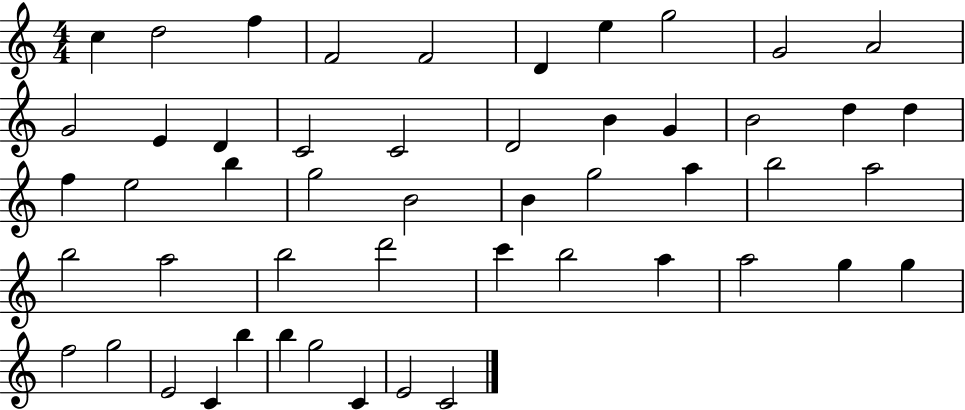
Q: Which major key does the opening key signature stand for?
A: C major